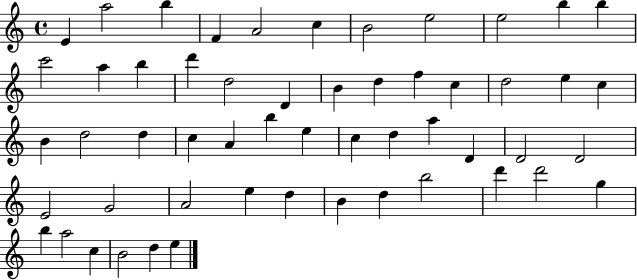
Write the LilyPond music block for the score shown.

{
  \clef treble
  \time 4/4
  \defaultTimeSignature
  \key c \major
  e'4 a''2 b''4 | f'4 a'2 c''4 | b'2 e''2 | e''2 b''4 b''4 | \break c'''2 a''4 b''4 | d'''4 d''2 d'4 | b'4 d''4 f''4 c''4 | d''2 e''4 c''4 | \break b'4 d''2 d''4 | c''4 a'4 b''4 e''4 | c''4 d''4 a''4 d'4 | d'2 d'2 | \break e'2 g'2 | a'2 e''4 d''4 | b'4 d''4 b''2 | d'''4 d'''2 g''4 | \break b''4 a''2 c''4 | b'2 d''4 e''4 | \bar "|."
}